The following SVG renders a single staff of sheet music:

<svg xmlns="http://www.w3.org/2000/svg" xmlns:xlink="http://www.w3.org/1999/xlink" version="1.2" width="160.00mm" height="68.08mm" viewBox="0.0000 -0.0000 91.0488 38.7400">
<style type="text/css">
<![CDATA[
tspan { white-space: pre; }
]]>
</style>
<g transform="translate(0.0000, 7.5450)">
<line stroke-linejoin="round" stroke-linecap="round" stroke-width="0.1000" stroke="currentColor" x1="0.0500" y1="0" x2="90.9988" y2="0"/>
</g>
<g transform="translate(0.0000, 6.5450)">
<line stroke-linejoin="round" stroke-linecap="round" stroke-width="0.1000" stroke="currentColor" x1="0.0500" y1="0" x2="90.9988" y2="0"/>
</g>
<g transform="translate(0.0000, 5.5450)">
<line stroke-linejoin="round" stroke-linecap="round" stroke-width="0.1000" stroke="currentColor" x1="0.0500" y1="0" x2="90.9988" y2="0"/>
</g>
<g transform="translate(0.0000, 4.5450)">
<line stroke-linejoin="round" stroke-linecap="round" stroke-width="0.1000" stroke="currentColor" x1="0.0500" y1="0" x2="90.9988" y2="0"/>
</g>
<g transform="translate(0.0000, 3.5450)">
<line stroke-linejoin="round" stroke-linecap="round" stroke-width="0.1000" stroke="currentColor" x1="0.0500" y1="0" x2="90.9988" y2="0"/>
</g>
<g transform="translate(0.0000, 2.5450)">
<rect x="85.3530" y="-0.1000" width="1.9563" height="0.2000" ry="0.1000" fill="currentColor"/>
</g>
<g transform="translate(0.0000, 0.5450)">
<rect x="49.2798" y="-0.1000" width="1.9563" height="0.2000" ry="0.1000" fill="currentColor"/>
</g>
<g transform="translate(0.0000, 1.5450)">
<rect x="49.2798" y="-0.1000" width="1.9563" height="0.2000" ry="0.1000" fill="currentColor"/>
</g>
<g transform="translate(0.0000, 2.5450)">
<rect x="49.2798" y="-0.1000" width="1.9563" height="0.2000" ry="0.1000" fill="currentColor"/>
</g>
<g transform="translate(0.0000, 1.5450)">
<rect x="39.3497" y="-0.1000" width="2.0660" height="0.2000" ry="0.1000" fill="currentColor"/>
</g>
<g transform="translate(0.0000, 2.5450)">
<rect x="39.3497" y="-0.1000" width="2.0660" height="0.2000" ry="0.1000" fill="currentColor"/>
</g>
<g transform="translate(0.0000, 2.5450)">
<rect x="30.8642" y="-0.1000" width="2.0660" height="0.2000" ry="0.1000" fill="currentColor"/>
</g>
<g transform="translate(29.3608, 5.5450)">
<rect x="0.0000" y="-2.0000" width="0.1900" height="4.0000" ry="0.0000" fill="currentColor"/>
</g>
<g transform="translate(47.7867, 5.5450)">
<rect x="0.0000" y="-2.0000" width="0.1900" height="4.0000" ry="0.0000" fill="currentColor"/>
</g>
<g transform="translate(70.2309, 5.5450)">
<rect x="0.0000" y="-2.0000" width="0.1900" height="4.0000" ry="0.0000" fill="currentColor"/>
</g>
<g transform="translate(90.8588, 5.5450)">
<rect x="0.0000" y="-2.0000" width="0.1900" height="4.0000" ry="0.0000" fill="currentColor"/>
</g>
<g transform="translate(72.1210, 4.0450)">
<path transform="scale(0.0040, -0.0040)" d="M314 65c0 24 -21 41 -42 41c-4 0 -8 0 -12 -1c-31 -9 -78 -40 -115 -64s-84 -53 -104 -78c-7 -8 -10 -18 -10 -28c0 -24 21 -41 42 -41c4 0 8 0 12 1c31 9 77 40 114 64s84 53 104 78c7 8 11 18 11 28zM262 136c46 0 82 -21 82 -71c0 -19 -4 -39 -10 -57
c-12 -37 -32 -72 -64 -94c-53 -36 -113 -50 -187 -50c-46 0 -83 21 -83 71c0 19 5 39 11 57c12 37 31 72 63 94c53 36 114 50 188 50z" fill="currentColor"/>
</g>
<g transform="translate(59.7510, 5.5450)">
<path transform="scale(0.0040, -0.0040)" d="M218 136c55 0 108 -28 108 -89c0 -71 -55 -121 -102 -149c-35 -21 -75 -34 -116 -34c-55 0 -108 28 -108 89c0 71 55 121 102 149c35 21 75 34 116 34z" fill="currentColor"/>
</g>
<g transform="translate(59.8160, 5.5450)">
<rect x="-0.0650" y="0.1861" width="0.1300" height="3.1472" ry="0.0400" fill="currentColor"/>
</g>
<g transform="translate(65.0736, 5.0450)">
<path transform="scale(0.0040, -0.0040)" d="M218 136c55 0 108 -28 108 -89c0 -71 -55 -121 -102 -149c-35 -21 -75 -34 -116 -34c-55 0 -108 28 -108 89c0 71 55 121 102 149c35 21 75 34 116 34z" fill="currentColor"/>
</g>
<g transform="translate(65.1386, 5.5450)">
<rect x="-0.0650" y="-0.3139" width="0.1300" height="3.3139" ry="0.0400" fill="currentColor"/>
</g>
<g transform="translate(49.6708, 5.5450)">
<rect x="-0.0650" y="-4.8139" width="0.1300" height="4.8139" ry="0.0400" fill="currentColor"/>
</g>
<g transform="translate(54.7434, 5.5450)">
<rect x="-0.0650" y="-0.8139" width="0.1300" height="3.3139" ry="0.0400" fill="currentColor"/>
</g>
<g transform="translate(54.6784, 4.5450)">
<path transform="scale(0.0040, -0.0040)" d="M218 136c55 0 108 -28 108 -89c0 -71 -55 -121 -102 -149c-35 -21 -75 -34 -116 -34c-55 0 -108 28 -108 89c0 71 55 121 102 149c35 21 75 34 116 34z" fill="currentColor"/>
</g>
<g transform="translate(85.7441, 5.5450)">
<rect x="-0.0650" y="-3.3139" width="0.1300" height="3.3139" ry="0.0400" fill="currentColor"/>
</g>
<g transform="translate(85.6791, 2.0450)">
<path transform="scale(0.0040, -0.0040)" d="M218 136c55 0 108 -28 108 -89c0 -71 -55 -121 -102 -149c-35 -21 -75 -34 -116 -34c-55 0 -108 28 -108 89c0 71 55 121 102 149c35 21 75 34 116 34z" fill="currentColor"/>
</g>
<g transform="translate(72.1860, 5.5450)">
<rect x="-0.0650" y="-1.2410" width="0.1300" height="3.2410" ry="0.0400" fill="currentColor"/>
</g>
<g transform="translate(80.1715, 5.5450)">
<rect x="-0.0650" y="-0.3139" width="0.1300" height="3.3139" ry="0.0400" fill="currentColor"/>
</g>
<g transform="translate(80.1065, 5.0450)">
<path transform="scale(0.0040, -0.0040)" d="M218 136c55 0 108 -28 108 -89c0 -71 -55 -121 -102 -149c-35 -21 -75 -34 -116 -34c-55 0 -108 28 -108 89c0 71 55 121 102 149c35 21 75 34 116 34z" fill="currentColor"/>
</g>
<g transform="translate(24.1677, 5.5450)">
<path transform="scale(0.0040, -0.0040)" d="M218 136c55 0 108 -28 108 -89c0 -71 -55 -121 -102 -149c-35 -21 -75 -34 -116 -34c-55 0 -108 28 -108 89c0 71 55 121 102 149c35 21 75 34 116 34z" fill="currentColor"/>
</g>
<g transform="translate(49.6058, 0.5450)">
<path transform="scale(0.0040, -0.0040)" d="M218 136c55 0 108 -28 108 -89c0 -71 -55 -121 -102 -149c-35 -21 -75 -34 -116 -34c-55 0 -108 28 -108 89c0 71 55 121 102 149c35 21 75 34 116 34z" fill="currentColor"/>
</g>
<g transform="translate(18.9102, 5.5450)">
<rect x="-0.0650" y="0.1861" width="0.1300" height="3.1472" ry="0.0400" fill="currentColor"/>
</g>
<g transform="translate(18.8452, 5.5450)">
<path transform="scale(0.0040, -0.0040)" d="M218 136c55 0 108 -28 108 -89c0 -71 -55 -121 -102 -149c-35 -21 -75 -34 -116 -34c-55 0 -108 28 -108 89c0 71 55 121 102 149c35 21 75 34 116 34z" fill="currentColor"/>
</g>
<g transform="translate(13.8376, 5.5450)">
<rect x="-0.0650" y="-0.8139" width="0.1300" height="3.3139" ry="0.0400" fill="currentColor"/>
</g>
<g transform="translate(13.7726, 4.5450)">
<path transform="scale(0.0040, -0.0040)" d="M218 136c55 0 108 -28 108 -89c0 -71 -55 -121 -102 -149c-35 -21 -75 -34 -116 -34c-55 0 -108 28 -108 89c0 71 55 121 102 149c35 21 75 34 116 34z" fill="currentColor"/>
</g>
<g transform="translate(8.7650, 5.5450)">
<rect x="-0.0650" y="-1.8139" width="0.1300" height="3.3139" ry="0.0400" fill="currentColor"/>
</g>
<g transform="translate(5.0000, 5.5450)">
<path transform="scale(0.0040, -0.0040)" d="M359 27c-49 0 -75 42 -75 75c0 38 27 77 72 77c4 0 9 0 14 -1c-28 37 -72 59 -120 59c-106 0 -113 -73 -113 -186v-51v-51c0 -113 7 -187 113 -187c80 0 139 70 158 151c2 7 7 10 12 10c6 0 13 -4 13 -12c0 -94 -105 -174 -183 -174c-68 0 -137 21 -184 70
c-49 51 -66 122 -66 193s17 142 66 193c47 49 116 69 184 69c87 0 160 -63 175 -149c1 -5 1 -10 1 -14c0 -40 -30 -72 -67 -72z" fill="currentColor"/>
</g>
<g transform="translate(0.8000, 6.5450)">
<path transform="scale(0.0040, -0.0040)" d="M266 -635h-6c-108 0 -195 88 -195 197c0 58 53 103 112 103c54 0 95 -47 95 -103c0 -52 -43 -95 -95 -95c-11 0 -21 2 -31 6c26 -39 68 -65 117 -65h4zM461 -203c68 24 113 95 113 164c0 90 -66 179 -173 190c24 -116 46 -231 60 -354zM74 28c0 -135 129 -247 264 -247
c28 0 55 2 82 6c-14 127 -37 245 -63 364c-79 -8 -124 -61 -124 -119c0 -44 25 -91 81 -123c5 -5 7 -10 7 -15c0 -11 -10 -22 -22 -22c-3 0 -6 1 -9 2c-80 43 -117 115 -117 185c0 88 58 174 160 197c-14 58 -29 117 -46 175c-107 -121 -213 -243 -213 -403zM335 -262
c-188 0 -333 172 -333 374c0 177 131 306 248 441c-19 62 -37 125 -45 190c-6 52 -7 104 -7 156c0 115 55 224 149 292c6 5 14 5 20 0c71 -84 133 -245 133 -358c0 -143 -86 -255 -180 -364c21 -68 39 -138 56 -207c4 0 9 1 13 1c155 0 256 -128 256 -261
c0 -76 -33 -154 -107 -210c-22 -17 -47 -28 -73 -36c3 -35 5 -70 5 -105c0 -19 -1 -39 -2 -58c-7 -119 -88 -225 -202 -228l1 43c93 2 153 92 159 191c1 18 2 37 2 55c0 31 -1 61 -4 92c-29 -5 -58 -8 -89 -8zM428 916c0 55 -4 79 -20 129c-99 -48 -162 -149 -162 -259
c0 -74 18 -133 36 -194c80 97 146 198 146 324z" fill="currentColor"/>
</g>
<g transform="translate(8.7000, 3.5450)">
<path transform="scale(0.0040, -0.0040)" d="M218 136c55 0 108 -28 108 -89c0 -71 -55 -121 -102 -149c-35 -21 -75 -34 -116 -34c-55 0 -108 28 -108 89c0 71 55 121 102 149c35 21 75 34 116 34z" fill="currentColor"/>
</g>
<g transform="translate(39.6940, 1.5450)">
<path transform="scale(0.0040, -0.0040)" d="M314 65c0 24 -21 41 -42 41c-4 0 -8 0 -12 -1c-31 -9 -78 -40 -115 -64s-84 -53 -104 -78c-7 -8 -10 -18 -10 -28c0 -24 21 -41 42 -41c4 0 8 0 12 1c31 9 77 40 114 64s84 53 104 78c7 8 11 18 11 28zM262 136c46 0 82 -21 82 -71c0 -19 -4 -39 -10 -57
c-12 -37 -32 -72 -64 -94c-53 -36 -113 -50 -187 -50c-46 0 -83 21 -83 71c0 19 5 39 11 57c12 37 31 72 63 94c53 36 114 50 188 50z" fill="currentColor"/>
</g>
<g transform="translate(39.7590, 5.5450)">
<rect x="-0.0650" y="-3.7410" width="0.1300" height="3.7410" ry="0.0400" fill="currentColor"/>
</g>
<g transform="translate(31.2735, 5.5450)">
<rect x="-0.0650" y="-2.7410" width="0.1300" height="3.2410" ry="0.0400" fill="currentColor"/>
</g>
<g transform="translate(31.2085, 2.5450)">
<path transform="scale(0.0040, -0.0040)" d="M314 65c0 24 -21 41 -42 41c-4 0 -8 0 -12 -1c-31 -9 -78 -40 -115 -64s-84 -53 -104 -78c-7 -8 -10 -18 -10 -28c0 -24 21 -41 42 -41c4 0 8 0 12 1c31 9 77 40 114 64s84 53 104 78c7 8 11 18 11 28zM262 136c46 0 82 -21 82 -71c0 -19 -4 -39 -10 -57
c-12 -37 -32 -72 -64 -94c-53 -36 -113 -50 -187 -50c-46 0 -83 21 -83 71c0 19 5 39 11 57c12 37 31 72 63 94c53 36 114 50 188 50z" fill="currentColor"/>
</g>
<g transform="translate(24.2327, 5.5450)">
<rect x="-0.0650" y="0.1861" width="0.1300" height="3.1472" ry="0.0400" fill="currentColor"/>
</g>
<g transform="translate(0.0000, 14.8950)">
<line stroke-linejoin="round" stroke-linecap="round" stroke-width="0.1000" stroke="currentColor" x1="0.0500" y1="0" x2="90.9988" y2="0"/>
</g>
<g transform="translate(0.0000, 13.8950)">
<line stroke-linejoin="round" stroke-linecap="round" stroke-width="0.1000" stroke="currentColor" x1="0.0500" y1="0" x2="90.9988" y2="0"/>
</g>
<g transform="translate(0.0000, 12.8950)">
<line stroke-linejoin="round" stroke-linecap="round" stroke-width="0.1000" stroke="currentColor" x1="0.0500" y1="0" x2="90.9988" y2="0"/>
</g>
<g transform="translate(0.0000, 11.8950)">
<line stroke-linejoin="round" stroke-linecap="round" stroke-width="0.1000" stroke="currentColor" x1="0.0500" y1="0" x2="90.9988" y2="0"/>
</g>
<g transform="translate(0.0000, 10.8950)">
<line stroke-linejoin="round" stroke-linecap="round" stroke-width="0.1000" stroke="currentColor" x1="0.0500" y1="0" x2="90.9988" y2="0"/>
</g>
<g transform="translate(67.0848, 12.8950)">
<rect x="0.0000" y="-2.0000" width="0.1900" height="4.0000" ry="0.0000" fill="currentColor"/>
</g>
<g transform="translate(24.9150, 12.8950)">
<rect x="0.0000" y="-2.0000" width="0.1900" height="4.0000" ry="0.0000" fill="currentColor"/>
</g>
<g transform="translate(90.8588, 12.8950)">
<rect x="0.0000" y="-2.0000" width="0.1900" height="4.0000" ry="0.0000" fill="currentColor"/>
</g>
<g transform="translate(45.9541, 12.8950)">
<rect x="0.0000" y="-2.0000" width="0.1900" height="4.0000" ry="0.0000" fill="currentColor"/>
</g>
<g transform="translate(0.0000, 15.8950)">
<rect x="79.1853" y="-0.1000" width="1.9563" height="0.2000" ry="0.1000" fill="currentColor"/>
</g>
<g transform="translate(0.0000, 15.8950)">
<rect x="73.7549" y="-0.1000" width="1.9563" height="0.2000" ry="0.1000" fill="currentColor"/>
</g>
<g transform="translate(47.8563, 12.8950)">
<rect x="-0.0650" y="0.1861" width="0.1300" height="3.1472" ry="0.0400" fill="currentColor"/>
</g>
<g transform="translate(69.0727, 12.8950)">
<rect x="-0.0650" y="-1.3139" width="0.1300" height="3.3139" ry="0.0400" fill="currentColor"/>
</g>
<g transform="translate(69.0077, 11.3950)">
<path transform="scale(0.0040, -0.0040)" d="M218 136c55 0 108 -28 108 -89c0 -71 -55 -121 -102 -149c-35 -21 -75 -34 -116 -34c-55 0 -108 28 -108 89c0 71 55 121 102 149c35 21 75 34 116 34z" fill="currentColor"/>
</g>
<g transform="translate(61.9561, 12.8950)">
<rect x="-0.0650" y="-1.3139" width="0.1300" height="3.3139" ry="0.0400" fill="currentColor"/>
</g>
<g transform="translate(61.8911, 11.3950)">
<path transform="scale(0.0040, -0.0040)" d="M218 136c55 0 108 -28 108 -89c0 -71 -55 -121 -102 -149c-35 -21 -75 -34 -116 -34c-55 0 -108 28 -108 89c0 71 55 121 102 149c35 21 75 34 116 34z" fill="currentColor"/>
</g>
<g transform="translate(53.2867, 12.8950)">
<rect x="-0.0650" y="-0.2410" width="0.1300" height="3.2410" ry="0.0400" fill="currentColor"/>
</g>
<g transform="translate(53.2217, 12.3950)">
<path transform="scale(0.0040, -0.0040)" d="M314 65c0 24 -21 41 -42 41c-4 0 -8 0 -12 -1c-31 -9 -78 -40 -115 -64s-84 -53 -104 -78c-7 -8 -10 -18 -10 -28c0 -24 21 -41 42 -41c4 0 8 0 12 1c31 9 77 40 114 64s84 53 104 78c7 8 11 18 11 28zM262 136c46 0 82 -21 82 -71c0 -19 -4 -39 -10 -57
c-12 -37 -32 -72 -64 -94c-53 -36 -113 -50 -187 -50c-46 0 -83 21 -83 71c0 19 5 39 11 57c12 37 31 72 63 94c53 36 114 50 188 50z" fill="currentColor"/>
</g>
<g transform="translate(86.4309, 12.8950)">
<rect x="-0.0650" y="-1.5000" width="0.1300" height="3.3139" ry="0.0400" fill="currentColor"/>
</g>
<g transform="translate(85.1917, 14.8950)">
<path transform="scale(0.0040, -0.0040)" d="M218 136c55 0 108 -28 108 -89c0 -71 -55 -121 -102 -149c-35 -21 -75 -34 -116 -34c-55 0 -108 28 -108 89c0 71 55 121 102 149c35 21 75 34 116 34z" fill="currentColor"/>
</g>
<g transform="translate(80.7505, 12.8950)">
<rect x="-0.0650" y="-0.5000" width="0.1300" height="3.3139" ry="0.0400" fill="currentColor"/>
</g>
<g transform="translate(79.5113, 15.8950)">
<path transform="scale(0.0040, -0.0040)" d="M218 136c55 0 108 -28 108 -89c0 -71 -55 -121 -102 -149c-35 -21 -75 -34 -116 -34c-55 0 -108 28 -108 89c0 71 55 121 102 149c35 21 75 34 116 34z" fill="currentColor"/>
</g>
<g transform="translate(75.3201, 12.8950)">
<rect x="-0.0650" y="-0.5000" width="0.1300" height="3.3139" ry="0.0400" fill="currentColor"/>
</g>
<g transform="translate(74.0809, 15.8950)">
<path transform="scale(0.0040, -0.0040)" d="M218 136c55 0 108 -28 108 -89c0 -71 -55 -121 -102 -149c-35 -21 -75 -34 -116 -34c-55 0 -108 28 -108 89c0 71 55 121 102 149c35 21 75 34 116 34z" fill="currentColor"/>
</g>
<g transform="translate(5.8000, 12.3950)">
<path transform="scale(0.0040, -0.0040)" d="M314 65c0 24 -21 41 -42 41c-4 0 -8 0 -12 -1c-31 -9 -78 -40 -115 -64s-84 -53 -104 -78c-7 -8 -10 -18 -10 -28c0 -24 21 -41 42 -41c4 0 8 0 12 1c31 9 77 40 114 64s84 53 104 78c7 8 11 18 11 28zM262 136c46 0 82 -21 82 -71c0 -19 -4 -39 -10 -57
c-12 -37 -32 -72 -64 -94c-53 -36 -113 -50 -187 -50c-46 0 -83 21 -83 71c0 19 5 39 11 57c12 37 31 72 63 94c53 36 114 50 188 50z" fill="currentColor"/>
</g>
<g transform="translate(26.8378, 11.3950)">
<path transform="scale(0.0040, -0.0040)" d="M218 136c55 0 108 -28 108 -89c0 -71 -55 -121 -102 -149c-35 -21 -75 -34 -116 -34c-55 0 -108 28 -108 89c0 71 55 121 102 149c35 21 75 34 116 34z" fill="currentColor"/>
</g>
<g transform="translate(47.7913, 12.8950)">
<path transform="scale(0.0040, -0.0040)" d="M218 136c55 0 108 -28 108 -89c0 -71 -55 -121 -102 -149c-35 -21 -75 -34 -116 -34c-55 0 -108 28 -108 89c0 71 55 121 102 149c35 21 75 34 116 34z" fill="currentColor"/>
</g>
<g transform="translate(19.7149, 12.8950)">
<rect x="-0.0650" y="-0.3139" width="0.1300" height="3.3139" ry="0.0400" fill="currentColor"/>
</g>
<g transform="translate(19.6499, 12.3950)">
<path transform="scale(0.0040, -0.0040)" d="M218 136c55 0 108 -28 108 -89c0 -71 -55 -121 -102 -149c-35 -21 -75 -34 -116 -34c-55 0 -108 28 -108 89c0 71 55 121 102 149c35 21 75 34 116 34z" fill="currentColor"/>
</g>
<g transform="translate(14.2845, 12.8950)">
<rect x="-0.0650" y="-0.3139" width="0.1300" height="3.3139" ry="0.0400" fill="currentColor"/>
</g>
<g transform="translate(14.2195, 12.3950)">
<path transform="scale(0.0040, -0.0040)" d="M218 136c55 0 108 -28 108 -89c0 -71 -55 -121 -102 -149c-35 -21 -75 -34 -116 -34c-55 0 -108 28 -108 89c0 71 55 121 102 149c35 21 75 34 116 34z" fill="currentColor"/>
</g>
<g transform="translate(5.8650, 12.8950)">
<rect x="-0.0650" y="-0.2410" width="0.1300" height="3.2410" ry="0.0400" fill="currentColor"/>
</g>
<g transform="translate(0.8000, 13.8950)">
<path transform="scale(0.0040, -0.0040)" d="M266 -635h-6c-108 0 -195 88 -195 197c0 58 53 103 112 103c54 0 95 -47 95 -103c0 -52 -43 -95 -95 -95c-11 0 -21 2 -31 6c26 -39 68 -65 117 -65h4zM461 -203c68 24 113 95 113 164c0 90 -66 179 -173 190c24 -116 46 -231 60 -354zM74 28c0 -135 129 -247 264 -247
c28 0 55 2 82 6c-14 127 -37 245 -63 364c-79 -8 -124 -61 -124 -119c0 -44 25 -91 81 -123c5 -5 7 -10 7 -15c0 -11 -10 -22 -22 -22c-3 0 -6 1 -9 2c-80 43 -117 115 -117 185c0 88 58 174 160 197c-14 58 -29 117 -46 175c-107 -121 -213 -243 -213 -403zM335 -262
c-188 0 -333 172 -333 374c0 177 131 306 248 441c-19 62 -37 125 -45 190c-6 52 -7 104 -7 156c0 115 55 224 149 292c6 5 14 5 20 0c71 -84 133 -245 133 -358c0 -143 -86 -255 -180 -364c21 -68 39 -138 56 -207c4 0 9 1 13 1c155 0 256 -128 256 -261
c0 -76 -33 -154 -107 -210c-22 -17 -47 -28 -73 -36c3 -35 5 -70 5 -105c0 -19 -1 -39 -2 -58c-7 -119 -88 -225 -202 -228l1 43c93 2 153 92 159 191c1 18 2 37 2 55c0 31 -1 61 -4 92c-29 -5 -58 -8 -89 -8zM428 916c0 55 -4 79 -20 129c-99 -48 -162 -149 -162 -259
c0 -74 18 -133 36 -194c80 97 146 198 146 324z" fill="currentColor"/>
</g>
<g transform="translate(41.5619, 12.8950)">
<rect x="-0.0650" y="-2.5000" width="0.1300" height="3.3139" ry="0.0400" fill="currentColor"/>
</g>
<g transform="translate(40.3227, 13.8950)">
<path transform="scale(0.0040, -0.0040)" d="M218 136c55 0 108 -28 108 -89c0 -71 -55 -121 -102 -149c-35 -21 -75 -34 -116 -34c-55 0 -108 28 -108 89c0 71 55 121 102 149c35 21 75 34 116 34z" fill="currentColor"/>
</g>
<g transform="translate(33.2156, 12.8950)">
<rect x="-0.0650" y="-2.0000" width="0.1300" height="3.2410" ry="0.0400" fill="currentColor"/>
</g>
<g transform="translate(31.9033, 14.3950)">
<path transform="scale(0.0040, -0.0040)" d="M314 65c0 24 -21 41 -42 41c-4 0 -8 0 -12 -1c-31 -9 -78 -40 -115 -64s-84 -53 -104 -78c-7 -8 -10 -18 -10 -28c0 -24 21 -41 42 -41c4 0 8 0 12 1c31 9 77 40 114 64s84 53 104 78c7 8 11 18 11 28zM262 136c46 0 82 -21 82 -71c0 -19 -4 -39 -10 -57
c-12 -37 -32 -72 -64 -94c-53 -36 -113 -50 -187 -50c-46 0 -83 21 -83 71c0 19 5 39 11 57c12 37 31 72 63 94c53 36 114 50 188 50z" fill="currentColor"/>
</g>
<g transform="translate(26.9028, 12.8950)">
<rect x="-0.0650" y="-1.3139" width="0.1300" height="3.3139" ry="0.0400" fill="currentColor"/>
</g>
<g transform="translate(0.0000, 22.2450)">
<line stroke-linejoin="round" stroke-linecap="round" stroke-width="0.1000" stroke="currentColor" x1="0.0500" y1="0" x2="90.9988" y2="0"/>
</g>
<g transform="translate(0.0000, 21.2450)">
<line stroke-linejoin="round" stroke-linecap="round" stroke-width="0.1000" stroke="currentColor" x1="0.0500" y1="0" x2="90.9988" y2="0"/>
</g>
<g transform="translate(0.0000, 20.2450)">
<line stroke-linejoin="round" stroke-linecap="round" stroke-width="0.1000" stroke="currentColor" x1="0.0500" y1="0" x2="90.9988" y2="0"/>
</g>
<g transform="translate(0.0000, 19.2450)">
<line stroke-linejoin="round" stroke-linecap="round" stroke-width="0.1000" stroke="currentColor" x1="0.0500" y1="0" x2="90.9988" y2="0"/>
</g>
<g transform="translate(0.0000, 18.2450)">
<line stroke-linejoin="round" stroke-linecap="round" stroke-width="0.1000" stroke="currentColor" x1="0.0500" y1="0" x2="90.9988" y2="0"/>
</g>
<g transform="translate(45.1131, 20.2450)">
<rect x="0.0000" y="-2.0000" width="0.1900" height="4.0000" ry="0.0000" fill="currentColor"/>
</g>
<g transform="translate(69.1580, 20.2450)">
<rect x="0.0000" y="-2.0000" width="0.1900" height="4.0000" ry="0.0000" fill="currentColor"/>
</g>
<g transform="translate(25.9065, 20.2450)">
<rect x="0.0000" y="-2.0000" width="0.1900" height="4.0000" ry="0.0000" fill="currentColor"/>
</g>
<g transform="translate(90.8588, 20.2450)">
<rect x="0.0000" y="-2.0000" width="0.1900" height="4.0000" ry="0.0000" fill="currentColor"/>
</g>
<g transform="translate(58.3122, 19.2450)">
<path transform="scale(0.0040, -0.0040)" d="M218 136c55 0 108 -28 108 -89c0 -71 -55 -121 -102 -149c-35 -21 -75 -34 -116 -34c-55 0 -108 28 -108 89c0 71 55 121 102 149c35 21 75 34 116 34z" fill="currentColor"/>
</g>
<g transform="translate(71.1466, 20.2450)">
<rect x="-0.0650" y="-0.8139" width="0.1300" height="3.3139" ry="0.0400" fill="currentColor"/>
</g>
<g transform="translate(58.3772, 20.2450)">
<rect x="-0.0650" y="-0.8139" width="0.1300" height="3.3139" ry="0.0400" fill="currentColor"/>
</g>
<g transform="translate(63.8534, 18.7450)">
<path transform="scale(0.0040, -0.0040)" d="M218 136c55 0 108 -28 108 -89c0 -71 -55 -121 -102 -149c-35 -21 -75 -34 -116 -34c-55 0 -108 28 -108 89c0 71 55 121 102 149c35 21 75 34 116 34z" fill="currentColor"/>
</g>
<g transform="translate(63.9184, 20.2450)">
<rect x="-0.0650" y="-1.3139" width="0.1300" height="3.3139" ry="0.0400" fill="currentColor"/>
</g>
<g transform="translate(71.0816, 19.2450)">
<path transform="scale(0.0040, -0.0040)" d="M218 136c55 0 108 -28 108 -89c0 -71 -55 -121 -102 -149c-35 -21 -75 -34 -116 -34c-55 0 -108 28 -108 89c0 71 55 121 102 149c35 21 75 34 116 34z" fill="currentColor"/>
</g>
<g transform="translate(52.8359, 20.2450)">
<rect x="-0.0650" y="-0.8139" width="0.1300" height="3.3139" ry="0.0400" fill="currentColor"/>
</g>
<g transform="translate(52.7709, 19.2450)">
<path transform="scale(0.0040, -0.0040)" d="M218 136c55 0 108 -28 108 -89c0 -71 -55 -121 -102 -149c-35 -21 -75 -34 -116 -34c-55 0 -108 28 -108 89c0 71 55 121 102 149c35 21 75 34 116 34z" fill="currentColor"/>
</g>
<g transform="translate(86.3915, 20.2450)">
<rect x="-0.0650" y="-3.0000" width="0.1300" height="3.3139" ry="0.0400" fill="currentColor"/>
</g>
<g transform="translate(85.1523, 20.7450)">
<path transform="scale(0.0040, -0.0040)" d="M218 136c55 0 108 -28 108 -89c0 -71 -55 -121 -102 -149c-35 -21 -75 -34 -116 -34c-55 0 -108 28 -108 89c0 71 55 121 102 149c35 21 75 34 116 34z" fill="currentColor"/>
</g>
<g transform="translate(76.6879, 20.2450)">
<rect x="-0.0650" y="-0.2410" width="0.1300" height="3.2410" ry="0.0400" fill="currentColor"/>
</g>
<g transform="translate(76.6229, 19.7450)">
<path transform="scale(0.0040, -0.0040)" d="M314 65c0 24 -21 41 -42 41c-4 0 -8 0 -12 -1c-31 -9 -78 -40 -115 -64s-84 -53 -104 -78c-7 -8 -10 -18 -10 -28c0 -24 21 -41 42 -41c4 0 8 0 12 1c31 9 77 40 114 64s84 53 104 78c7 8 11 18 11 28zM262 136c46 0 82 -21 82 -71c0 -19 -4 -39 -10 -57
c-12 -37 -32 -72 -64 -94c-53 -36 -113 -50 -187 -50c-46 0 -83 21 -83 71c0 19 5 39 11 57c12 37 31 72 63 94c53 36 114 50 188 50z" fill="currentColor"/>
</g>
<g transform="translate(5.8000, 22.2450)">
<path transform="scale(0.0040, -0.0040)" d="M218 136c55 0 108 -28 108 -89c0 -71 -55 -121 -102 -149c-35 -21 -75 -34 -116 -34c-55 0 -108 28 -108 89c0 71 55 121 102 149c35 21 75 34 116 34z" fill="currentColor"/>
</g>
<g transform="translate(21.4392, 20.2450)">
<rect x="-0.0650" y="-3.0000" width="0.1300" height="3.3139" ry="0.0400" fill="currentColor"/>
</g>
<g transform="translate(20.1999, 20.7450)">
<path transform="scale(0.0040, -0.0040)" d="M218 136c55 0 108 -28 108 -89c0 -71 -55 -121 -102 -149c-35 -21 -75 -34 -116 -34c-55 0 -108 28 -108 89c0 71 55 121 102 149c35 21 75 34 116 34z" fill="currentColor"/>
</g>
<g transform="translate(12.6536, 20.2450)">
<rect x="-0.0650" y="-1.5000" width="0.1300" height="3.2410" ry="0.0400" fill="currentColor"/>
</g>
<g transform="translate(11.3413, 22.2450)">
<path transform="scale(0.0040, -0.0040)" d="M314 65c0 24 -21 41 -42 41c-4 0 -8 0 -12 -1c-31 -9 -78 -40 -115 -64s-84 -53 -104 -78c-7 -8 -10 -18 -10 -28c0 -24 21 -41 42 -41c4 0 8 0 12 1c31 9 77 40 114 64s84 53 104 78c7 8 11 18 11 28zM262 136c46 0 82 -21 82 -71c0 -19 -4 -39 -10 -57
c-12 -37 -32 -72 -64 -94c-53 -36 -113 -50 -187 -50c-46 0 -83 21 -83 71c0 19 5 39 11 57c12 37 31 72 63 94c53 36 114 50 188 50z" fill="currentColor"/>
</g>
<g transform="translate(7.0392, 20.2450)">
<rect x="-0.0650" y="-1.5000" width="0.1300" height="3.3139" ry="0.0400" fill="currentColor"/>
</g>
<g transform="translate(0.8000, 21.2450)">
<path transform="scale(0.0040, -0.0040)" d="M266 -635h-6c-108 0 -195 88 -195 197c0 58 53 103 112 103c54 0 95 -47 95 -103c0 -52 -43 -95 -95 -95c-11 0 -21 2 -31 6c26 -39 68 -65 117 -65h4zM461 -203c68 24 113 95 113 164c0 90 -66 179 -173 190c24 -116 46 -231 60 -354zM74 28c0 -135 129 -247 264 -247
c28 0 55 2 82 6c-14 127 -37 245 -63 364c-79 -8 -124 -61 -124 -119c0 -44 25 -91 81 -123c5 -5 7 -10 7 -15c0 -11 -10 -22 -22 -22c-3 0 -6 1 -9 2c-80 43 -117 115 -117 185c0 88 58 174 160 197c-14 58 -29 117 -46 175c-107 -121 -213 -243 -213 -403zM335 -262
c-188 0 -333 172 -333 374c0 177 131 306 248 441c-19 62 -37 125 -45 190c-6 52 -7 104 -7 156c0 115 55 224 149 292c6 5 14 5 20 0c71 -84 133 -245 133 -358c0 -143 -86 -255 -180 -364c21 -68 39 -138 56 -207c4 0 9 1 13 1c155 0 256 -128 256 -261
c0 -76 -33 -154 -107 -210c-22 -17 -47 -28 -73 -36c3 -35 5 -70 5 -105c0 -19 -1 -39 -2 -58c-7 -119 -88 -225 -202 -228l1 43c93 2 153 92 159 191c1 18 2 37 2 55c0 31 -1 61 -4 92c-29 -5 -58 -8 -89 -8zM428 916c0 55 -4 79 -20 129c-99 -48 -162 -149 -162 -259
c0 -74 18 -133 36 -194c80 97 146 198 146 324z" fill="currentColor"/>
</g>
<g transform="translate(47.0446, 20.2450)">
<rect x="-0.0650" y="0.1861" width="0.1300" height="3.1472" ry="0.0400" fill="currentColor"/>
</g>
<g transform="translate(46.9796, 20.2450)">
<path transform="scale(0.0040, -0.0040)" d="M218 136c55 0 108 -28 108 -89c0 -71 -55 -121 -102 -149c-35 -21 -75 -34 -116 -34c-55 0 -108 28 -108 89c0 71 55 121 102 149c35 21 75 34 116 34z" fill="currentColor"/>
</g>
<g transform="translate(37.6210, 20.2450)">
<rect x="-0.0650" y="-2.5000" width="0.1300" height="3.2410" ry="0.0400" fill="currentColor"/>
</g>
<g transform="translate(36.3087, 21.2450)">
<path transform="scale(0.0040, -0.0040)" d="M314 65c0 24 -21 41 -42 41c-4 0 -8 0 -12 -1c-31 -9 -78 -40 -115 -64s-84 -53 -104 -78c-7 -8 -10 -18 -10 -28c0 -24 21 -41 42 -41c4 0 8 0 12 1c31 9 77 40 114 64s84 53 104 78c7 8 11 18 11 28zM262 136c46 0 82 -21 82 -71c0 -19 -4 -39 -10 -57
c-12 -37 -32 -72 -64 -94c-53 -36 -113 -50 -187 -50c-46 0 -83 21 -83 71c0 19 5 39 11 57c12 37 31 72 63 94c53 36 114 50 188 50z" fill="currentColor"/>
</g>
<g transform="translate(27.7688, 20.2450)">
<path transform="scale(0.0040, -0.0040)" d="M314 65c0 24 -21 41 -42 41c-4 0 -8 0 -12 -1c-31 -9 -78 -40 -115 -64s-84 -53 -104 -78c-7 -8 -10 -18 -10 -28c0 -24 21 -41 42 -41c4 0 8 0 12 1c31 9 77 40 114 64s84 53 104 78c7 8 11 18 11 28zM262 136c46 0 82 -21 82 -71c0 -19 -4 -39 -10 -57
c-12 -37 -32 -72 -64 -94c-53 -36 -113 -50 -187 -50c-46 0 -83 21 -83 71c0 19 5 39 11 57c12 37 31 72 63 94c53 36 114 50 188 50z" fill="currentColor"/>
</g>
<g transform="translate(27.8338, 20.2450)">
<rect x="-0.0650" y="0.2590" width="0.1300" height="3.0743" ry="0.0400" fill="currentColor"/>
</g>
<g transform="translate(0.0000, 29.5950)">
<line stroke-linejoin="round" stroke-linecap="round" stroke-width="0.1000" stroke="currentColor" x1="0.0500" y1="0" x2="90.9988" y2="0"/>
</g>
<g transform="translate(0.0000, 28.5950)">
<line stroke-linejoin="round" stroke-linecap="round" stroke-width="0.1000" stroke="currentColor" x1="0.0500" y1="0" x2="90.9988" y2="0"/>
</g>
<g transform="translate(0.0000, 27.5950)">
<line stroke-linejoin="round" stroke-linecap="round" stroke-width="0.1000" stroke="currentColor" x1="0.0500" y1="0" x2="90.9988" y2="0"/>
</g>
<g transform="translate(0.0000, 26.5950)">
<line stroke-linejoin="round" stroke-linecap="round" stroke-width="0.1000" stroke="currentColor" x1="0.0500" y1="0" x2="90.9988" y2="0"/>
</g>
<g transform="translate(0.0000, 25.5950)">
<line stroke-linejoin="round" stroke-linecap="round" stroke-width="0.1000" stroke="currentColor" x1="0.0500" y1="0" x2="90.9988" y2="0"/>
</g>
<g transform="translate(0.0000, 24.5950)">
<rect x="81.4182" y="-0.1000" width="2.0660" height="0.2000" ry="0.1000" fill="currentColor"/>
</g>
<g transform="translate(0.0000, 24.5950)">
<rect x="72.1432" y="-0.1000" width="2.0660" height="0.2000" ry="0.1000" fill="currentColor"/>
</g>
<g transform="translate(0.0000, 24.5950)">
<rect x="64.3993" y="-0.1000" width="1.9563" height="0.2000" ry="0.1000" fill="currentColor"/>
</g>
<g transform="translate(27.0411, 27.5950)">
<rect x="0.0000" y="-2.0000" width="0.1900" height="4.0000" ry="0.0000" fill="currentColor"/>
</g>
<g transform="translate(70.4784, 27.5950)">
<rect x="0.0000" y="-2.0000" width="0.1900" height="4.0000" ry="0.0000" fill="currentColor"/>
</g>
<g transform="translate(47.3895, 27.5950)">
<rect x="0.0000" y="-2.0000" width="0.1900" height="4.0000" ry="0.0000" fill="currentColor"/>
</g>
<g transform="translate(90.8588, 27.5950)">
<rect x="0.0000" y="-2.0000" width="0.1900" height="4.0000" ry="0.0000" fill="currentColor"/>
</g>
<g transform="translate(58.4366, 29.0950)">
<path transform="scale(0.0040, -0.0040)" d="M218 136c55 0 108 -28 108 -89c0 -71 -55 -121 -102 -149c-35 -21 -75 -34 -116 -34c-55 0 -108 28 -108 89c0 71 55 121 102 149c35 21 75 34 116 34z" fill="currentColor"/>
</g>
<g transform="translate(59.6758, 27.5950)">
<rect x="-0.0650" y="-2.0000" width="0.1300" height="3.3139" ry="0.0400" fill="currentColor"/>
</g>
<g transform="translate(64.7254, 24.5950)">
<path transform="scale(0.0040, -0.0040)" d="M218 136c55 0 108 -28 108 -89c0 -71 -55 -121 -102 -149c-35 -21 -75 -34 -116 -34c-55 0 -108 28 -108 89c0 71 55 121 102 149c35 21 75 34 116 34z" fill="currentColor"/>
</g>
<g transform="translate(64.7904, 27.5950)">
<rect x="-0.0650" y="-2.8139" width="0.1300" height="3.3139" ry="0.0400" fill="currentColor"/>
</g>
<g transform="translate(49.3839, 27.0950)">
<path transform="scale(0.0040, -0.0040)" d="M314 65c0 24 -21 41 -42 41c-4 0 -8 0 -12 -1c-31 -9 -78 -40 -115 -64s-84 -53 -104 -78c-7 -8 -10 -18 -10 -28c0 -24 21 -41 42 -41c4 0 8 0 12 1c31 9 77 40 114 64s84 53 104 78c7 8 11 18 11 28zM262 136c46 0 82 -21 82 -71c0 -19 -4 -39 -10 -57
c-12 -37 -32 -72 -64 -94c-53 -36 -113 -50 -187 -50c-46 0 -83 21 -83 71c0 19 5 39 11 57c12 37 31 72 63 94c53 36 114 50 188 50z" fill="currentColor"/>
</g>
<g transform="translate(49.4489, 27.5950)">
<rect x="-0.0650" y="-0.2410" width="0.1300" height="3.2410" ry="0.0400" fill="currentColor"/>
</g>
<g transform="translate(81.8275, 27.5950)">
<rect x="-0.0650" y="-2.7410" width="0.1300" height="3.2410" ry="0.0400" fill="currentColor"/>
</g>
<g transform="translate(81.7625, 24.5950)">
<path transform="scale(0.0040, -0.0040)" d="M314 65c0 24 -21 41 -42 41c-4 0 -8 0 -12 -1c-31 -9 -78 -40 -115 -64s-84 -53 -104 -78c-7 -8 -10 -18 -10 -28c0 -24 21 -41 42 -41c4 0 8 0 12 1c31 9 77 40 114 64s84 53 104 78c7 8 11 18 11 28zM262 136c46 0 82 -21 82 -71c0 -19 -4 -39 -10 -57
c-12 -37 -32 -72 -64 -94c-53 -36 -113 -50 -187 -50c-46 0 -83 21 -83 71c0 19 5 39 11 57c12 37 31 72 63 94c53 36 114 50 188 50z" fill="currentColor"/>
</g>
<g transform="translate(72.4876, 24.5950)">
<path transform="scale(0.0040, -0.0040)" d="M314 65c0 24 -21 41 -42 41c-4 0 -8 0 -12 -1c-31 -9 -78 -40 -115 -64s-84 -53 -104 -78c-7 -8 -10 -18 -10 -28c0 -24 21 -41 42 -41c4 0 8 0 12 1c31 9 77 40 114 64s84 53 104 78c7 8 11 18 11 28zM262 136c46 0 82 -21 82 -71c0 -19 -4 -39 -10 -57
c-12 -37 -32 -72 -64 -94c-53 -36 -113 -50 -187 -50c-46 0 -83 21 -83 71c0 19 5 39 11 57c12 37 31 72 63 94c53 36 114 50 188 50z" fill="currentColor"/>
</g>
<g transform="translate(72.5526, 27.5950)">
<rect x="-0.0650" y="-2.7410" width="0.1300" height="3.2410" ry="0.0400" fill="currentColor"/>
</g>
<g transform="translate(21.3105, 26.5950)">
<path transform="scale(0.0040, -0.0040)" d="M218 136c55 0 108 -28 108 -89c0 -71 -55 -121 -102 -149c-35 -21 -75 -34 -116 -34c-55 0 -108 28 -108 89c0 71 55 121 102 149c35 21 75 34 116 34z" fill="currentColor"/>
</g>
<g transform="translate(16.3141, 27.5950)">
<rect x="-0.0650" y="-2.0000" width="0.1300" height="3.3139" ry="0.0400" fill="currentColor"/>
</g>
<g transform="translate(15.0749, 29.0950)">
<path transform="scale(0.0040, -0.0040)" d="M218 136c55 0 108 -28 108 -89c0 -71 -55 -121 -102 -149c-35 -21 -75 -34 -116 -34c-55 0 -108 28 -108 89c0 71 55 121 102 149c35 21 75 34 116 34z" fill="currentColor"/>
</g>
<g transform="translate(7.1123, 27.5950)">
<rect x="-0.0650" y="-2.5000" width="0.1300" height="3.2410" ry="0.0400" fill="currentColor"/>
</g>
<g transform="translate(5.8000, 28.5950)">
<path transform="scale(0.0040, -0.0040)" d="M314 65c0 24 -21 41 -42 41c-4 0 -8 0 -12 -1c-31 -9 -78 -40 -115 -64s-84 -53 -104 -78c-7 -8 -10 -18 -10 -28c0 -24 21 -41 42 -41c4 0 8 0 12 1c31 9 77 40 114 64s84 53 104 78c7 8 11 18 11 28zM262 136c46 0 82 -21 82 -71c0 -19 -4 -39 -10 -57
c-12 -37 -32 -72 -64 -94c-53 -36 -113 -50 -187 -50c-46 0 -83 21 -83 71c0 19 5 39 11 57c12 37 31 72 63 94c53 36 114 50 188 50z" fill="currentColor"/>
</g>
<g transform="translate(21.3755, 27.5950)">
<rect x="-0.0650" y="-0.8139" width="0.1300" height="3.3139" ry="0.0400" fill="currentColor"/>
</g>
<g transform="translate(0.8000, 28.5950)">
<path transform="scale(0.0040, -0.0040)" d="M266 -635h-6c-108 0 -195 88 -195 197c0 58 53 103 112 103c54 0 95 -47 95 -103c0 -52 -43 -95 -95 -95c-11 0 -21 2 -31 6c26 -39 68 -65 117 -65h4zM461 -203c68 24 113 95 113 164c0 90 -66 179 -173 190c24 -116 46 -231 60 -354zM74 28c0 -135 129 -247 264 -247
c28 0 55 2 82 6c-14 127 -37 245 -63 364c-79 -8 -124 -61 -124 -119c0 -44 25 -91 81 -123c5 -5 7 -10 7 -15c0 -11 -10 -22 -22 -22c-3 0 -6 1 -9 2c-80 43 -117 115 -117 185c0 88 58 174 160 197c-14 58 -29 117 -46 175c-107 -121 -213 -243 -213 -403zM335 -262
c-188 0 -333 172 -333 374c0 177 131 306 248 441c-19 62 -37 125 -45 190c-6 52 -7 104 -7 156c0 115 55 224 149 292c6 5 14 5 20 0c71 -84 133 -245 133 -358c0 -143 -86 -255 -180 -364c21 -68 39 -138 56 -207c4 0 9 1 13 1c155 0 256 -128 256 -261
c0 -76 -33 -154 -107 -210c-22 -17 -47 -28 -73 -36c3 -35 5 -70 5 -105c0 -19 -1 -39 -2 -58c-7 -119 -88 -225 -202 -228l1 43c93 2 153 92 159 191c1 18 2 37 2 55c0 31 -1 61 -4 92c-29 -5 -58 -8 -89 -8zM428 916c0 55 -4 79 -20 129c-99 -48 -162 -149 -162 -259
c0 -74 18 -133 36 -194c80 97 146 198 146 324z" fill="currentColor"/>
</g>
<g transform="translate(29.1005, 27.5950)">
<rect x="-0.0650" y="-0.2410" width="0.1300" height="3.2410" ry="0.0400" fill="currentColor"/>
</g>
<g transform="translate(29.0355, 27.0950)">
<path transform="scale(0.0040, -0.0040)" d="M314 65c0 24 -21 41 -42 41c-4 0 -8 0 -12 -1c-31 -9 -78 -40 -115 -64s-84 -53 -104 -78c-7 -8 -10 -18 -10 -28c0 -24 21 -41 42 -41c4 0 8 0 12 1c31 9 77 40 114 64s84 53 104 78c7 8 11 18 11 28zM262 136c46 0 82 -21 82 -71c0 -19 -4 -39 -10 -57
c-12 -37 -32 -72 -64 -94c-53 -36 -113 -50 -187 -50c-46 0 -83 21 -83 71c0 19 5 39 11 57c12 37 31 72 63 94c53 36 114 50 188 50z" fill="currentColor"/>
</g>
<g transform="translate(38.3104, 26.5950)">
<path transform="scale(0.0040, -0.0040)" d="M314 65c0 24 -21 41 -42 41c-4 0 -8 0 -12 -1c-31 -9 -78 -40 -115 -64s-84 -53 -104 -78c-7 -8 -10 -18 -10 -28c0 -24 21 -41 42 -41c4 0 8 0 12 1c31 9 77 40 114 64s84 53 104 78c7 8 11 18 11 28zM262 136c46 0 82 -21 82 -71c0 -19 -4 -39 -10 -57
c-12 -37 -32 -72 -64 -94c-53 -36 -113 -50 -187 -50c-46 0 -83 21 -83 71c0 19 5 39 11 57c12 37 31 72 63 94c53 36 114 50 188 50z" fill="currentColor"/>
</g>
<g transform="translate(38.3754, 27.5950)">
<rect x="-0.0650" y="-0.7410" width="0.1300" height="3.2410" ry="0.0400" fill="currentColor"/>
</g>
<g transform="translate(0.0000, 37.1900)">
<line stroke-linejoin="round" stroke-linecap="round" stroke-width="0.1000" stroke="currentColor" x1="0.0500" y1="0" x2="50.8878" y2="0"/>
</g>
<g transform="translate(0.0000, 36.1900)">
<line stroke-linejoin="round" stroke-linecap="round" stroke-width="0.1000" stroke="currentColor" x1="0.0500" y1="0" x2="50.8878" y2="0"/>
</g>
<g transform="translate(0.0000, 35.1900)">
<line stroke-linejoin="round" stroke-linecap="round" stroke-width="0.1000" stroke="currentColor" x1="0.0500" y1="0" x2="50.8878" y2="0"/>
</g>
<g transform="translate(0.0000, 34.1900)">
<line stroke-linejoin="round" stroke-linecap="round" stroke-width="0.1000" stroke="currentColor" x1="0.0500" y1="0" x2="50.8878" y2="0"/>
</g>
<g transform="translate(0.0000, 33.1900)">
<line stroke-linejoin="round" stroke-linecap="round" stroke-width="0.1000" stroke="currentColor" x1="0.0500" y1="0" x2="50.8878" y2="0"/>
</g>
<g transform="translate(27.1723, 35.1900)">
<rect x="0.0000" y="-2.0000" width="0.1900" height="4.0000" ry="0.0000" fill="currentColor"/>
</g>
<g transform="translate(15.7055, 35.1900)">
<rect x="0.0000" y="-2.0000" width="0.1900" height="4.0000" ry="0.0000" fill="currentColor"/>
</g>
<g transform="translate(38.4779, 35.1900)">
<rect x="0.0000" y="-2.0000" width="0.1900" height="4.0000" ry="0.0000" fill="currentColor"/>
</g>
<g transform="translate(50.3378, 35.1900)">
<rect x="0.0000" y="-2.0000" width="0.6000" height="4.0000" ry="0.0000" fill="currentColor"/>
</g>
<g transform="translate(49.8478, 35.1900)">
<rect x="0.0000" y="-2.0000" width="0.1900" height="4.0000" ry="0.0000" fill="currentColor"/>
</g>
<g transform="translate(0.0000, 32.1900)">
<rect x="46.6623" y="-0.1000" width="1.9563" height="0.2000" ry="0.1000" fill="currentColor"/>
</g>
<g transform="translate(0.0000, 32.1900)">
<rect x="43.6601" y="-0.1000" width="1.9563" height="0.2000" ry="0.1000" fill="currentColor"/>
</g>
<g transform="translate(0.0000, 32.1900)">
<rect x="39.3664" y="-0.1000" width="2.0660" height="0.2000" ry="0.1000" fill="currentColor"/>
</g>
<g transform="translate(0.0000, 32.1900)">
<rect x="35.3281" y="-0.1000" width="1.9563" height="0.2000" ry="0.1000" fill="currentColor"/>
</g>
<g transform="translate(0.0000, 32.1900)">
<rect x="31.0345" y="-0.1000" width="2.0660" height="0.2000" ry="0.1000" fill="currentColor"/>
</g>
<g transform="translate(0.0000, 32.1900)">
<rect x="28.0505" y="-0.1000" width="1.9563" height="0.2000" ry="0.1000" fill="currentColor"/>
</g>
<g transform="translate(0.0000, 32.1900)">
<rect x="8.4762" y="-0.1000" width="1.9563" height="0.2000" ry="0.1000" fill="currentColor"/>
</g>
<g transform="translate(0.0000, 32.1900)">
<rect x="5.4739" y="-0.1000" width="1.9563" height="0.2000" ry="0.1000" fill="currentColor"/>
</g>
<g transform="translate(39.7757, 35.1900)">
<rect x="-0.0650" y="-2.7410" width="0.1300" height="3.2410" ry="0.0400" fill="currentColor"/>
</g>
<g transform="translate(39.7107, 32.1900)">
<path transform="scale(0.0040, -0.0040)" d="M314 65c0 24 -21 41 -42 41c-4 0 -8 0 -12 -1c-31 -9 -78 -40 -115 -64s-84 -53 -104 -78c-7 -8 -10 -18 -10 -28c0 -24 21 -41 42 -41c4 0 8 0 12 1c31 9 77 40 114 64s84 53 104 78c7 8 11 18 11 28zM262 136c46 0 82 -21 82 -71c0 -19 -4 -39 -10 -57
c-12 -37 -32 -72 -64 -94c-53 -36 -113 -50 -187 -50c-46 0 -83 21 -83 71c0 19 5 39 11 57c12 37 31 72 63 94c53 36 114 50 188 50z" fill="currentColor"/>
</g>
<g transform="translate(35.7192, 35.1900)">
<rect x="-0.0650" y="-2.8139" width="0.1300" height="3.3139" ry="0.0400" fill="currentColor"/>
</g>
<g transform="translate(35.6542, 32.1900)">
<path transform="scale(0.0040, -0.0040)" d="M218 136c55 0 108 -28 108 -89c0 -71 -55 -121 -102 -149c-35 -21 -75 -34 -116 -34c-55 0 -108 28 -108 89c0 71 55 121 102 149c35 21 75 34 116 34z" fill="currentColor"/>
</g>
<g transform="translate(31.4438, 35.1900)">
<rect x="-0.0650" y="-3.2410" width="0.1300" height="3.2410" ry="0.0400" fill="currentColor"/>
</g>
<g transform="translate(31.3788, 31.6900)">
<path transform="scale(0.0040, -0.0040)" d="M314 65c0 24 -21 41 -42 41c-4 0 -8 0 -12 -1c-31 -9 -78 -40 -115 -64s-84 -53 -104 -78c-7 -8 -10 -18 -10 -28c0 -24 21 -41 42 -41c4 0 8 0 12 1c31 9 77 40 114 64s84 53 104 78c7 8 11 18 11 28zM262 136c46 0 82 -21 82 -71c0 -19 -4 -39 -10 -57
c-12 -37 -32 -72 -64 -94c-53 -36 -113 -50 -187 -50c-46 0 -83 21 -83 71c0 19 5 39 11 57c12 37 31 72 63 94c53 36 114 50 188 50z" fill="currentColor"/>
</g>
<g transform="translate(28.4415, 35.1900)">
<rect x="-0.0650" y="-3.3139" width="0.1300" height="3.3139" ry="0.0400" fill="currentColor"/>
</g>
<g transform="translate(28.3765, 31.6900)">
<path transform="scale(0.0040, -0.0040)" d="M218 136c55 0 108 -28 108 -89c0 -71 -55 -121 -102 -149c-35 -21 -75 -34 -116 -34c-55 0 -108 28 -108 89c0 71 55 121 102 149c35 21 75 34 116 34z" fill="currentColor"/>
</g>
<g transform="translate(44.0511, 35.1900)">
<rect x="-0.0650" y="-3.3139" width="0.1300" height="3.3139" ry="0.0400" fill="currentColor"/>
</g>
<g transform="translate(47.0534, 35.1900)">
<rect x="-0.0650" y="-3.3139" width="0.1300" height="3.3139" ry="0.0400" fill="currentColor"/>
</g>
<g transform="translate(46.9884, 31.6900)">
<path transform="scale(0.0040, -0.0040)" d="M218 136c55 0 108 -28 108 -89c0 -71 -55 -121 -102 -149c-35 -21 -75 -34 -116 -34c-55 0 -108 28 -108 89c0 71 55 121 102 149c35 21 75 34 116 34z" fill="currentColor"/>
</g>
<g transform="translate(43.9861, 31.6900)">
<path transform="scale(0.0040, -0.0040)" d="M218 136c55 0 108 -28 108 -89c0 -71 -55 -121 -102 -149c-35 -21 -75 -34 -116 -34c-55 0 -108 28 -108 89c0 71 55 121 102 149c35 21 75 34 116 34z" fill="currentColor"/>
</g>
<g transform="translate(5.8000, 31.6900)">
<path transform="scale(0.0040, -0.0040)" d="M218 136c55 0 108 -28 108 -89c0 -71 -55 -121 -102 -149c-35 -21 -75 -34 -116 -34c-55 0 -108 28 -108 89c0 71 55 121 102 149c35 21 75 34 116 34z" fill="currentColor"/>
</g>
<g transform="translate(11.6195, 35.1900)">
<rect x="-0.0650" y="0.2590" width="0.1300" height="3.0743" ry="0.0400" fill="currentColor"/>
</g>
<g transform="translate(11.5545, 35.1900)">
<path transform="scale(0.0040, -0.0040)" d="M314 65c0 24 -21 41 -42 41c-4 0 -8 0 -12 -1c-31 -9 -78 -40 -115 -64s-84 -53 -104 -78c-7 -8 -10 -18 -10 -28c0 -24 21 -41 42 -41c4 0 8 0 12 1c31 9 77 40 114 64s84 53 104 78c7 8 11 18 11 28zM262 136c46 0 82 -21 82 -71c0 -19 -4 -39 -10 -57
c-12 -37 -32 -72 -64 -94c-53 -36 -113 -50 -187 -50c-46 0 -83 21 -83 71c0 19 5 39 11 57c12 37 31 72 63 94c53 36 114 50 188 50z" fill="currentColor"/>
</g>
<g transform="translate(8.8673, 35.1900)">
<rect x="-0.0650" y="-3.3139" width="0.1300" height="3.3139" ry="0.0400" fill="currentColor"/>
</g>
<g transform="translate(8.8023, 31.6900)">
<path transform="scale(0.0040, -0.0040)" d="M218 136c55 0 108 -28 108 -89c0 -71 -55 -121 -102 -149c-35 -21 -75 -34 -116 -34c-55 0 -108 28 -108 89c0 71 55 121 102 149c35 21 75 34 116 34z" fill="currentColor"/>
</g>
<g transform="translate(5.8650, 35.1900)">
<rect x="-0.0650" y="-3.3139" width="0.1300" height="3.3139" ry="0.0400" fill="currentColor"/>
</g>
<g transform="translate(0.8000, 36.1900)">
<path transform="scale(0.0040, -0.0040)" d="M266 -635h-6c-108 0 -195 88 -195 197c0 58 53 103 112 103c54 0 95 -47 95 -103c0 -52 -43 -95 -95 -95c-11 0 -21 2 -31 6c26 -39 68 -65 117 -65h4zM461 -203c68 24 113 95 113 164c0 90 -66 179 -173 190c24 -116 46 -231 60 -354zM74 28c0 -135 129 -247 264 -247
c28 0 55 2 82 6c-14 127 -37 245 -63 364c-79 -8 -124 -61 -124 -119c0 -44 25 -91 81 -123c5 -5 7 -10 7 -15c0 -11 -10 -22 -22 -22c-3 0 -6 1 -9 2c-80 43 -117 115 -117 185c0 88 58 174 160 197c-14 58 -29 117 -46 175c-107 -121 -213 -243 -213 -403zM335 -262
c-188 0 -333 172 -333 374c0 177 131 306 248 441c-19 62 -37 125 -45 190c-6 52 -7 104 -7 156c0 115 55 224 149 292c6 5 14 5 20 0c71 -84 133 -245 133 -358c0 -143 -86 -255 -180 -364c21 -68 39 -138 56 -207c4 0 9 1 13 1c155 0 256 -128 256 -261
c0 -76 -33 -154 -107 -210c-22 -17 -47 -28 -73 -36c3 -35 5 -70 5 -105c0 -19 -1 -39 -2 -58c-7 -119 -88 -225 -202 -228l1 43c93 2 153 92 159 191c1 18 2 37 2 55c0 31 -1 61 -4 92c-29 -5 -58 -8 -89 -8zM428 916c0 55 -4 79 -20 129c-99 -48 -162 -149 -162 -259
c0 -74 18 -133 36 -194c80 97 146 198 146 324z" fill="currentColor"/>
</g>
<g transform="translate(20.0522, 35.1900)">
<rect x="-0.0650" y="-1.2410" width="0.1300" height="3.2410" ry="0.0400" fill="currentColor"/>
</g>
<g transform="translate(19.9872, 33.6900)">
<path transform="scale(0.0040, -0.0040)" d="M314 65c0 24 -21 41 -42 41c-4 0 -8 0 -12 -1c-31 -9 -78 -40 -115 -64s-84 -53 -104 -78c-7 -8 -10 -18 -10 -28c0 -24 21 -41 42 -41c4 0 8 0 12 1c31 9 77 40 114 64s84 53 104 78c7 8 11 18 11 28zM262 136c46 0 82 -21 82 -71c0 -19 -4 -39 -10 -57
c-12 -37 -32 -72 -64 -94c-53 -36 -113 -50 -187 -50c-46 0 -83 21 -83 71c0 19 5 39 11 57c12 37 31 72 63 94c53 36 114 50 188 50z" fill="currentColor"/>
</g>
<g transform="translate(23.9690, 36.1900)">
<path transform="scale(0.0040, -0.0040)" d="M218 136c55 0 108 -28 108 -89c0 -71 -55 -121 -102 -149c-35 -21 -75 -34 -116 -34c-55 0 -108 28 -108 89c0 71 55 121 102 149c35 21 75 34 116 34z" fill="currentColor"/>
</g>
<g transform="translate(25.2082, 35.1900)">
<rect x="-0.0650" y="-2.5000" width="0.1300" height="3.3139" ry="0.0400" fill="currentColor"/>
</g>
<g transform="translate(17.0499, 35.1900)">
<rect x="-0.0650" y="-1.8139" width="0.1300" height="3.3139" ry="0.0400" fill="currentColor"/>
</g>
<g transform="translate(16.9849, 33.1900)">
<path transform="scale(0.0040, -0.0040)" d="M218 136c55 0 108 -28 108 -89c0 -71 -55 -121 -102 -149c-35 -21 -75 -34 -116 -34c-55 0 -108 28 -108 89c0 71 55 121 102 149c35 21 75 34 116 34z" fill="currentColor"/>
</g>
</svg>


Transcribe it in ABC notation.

X:1
T:
M:C
L:1/8
K:C
f2 d2 B2 B2 | a4 c'4 | e'2 d2 B2 c2 | e4 c2 b2 |
c4 c2 c2 | e2 F4 G2 | B2 c4 e2 | e2 C2 C2 E2 |
E2 E4 A2 | B4 G4 | B2 d2 d2 e2 | d2 c4 A2 |
G4 F2 d2 | c4 d4 | c4 F2 a2 | a4 a4 |
b2 b2 B4 | f2 e4 G2 | b2 b4 a2 | a4 b2 b2 |]